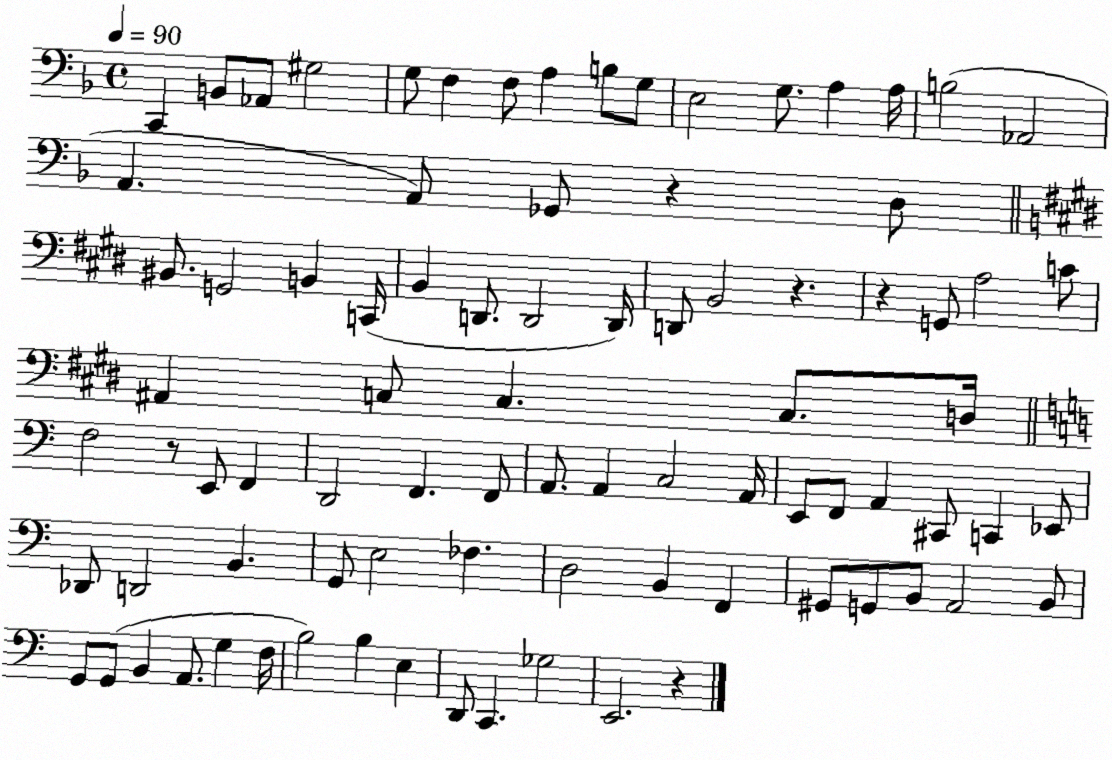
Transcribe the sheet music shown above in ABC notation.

X:1
T:
M:C
L:1/8
Q:1/4=90
K:F clef=bass
C,,2 =B,, _A,, ^G,4 | G, F,2 F, A,2 =B, G, | E,4 G,3/2 A,2 A,/2 | (=B,4 _A,,4 |
A,,3 A,,) _G,, z2 D, ||
K:E clef=bass
^B,,3/2 =G,,4 =B,,2 (=C,,/2 | B,,2 =D,,3/2 =D,,4 =D,,/2) | =D,, B,,4 z3 | z2 =G,, A,4 =C |
^A,,2 =C, =C,3 =C,3/2 =D,/2 ||
K:C clef=bass
F,4 z E,, F,,2 | D,,4 F,,3 F,, | A,,3/2 A,,2 C,4 A,,/2 | E,, F,, A,,2 ^C,, =C,,2 _E,, |
_D,, =D,,4 B,,3 | G,, E,4 _F,3 | D,4 B,,2 F,,2 | ^G,, =G,, B,, A,,4 B,, |
G,, (G,, B,,2 A,,3/2 G,2 F,/2 | B,4) B,2 E,2 | D,, C,,3 _G,4 | E,,6 z2 |]